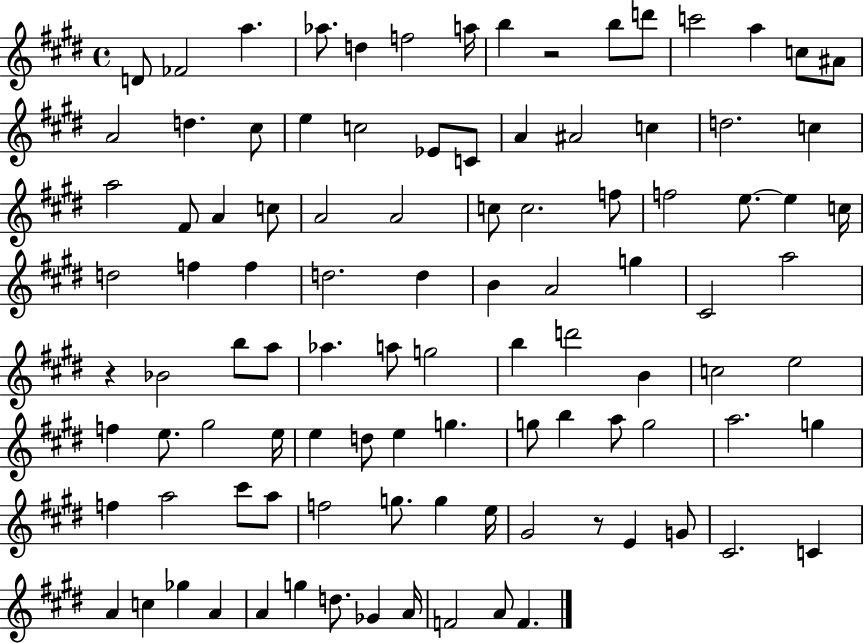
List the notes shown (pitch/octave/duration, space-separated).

D4/e Fb4/h A5/q. Ab5/e. D5/q F5/h A5/s B5/q R/h B5/e D6/e C6/h A5/q C5/e A#4/e A4/h D5/q. C#5/e E5/q C5/h Eb4/e C4/e A4/q A#4/h C5/q D5/h. C5/q A5/h F#4/e A4/q C5/e A4/h A4/h C5/e C5/h. F5/e F5/h E5/e. E5/q C5/s D5/h F5/q F5/q D5/h. D5/q B4/q A4/h G5/q C#4/h A5/h R/q Bb4/h B5/e A5/e Ab5/q. A5/e G5/h B5/q D6/h B4/q C5/h E5/h F5/q E5/e. G#5/h E5/s E5/q D5/e E5/q G5/q. G5/e B5/q A5/e G5/h A5/h. G5/q F5/q A5/h C#6/e A5/e F5/h G5/e. G5/q E5/s G#4/h R/e E4/q G4/e C#4/h. C4/q A4/q C5/q Gb5/q A4/q A4/q G5/q D5/e. Gb4/q A4/s F4/h A4/e F4/q.